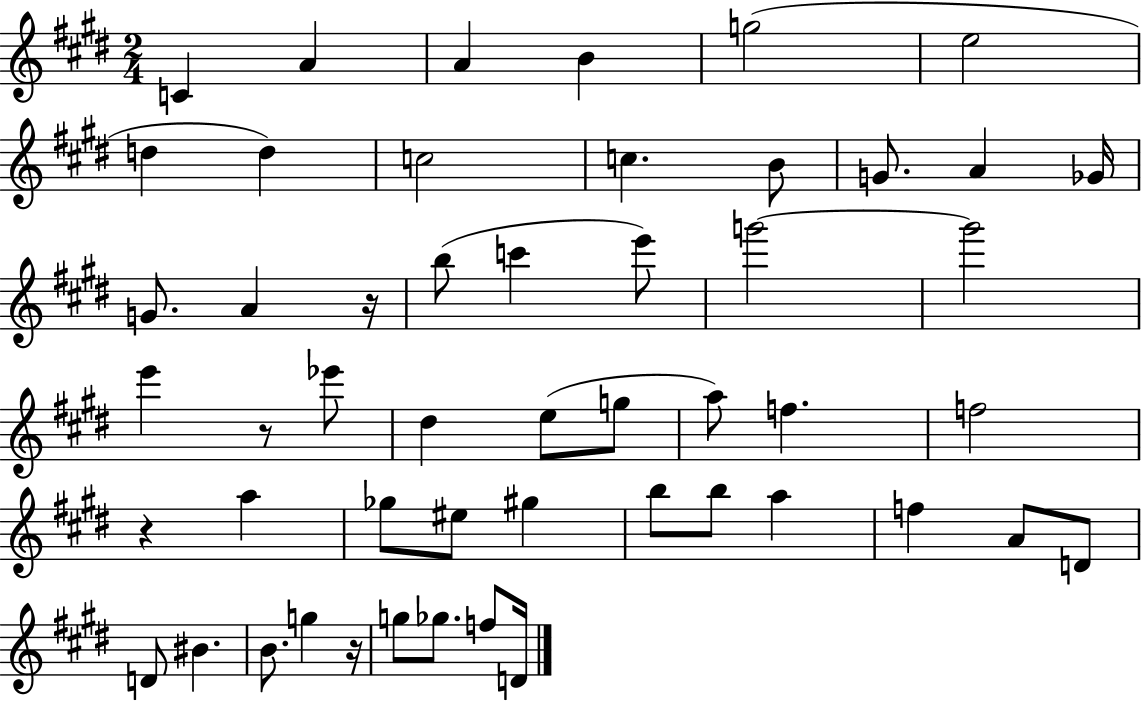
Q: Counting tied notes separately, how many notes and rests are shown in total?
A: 51